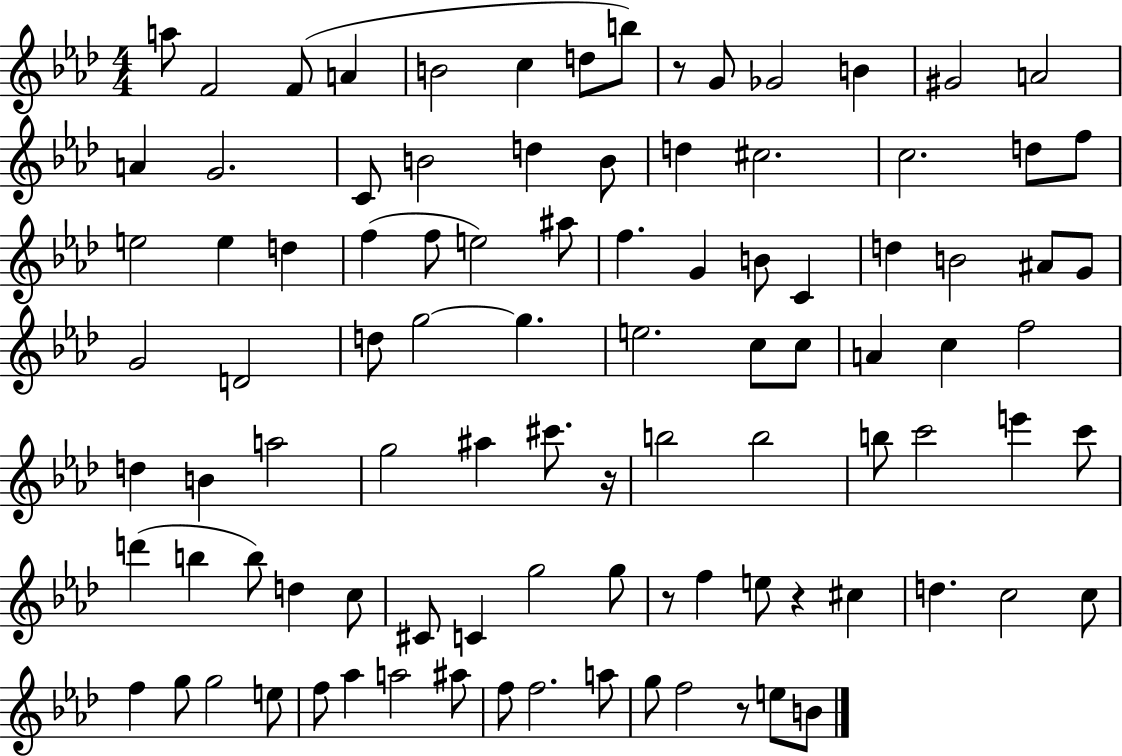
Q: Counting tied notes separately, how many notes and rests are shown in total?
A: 97